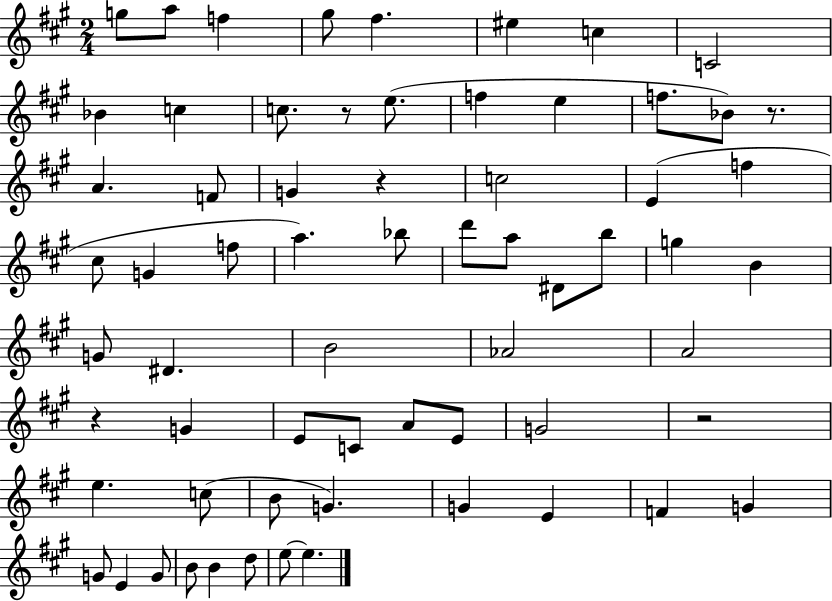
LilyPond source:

{
  \clef treble
  \numericTimeSignature
  \time 2/4
  \key a \major
  g''8 a''8 f''4 | gis''8 fis''4. | eis''4 c''4 | c'2 | \break bes'4 c''4 | c''8. r8 e''8.( | f''4 e''4 | f''8. bes'8) r8. | \break a'4. f'8 | g'4 r4 | c''2 | e'4( f''4 | \break cis''8 g'4 f''8 | a''4.) bes''8 | d'''8 a''8 dis'8 b''8 | g''4 b'4 | \break g'8 dis'4. | b'2 | aes'2 | a'2 | \break r4 g'4 | e'8 c'8 a'8 e'8 | g'2 | r2 | \break e''4. c''8( | b'8 g'4.) | g'4 e'4 | f'4 g'4 | \break g'8 e'4 g'8 | b'8 b'4 d''8 | e''8~ e''4. | \bar "|."
}